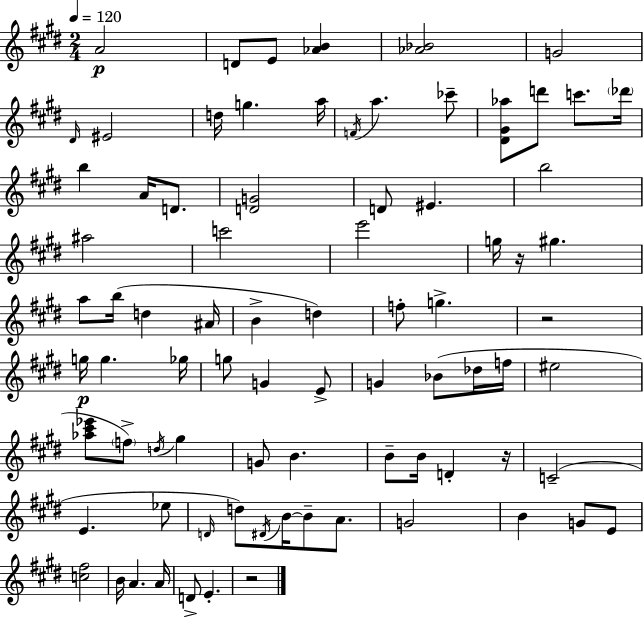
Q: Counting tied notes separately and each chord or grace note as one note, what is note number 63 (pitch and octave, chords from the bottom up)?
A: D5